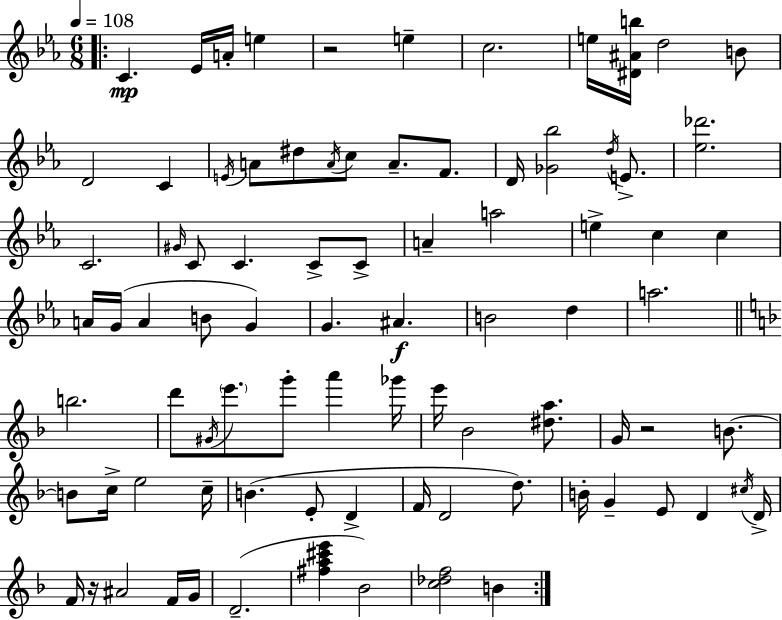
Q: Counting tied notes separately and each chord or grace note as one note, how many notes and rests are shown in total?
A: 85